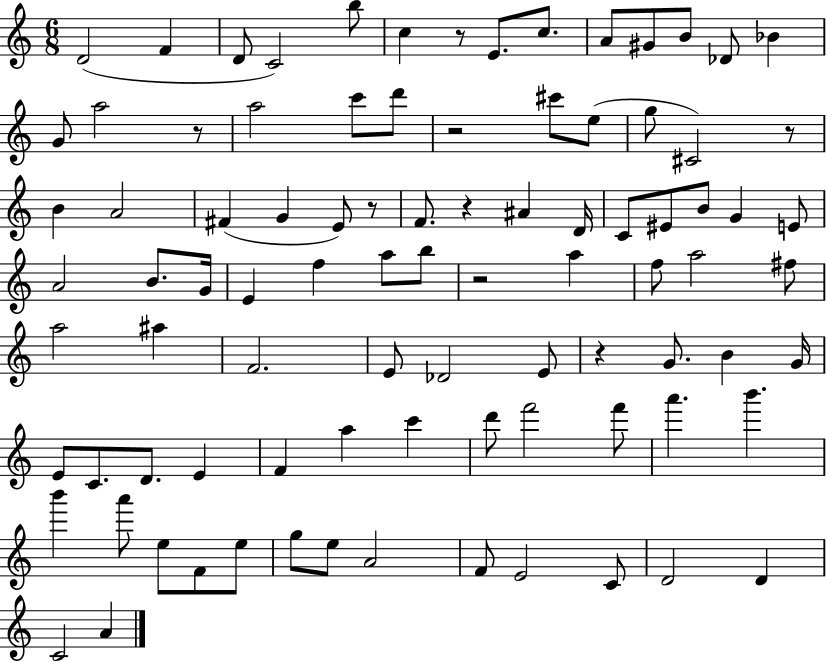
X:1
T:
M:6/8
L:1/8
K:C
(D4 F2 | D C4) b | c2 z E3/2 c3/2 | A ^G B _D _B2 |
G a4 z | a4 c' d' | z4 ^c' (e | g ^C4) z |
B2 A4 | (^F2 G2 E) z | F3/2 z2 ^A2 D/2 | C ^E B G2 =E |
A4 B3/2 G/2 | E2 f2 a b | z4 a2 | f a4 ^f |
a4 ^a2 | F6 | E _D4 E | z2 G3/2 B2 G/2 |
E C3/2 D3/2 E2 | F2 a2 c'2 | d' f'4 f' | a'3 b'3 |
b'2 a' e F e | g e A4 | F E4 C | D4 D2 |
C4 A2 |]